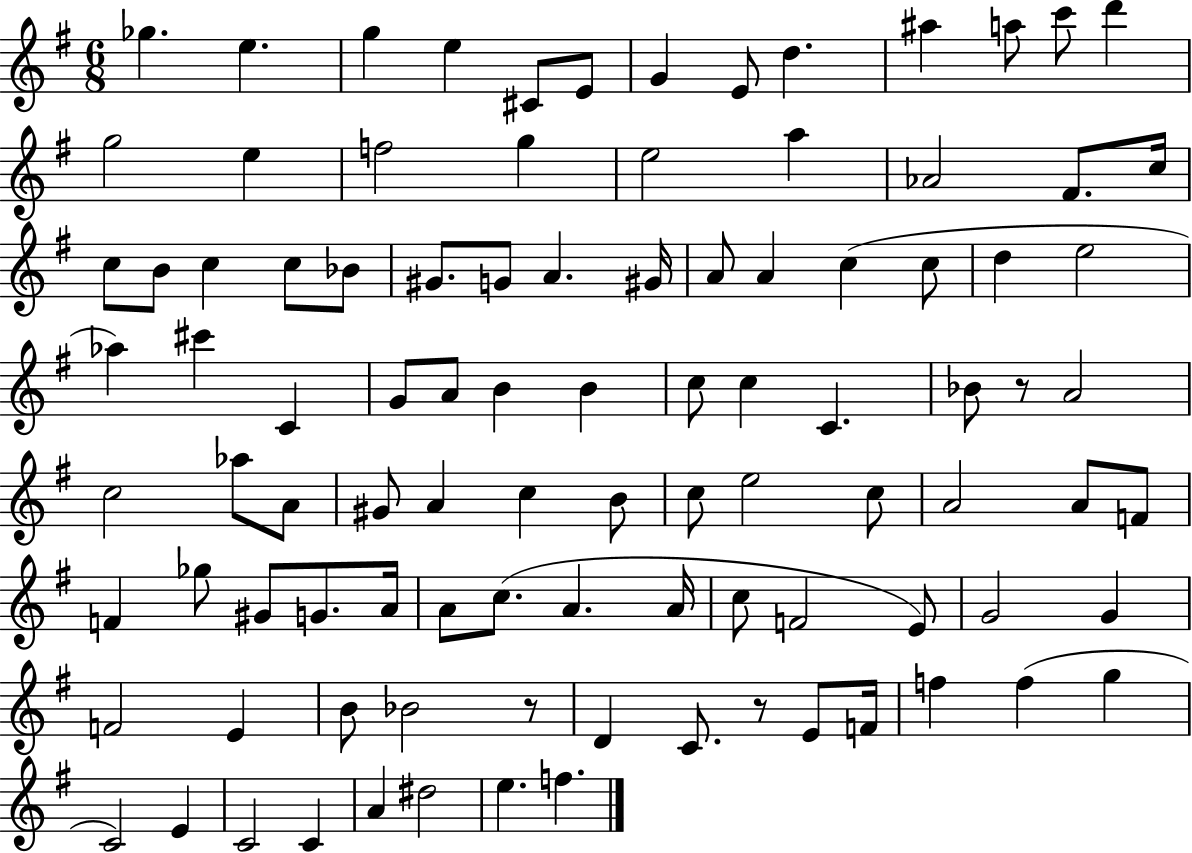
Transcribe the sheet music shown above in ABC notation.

X:1
T:
M:6/8
L:1/8
K:G
_g3 e3 | g2 e2 ^C E | G2 E d3 | ^a2 =a c' d'2 |
g4 e2 | =f4 g2 | e4 a2 | _A4 F3/2 c/2 |
c B c2 c _B | ^G3/2 =G A3 ^G/2 | A A2 (c2 c | d2 e4 |
_a2) ^c'2 =C2 | G A B2 B2 | c c2 C3 | _B z A4 |
c4 _a =A | ^G A2 c2 B | c e4 c | A4 A =F |
=F2 _g ^G =G3/2 A/2 | A (c3/2 A3 A/2 | c =F4 E) | G4 G2 |
=F4 E2 | B _B4 z | D2 C3/2 z E =F/2 | =f2 (=f2 g2 |
C4) E2 | C4 C2 | A2 ^d4 | e3 =f3 |]